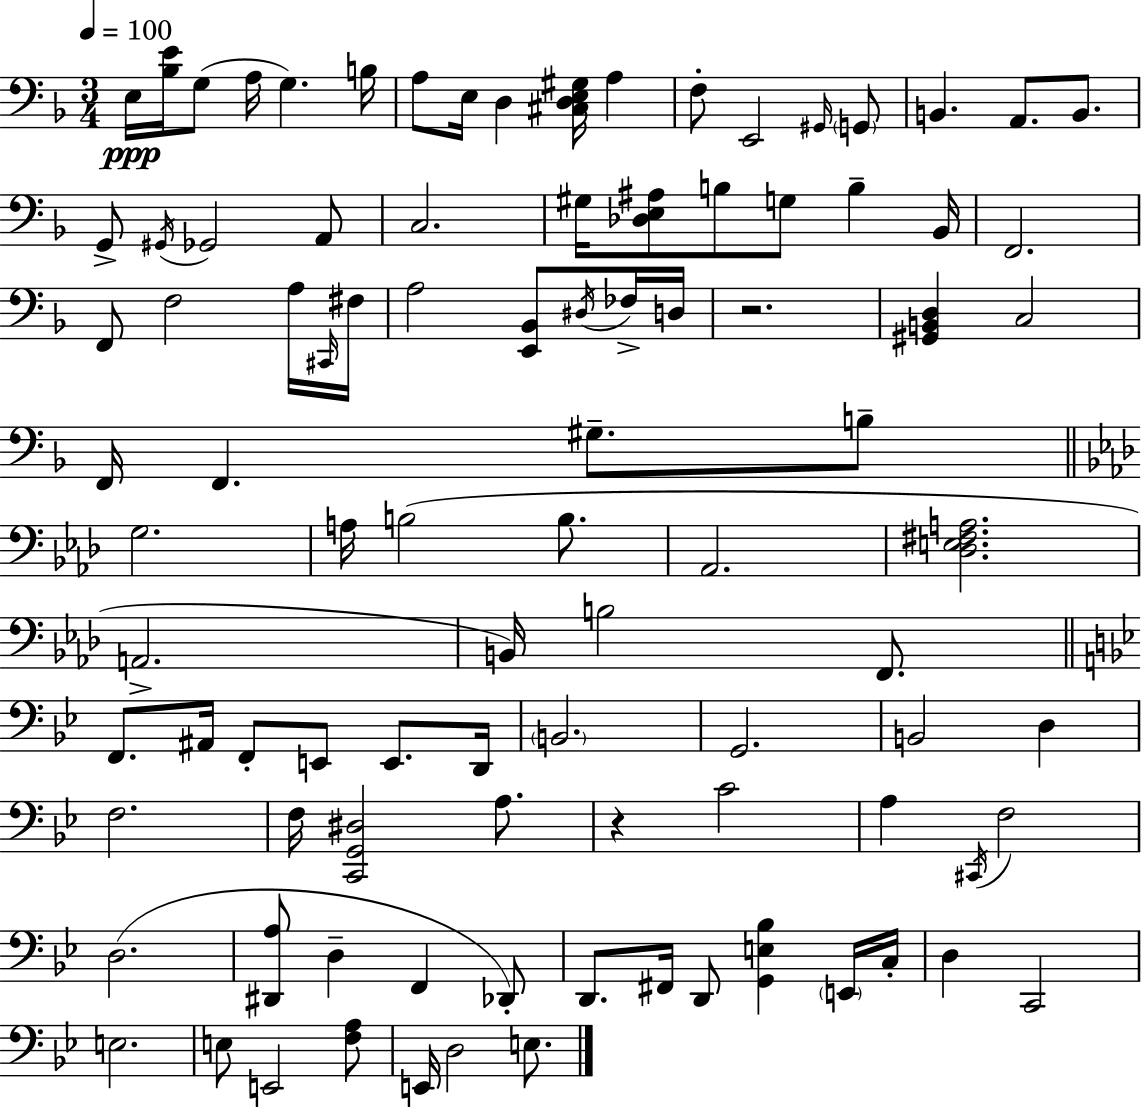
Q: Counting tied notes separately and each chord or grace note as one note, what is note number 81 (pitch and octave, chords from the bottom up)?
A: F#2